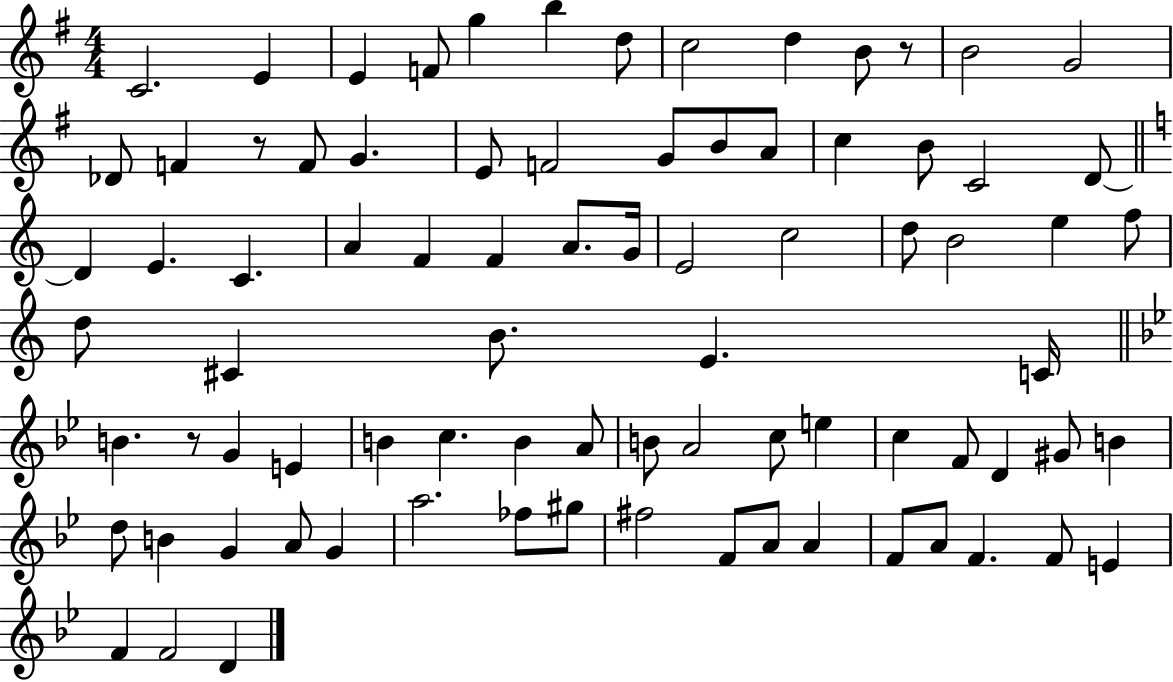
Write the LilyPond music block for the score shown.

{
  \clef treble
  \numericTimeSignature
  \time 4/4
  \key g \major
  c'2. e'4 | e'4 f'8 g''4 b''4 d''8 | c''2 d''4 b'8 r8 | b'2 g'2 | \break des'8 f'4 r8 f'8 g'4. | e'8 f'2 g'8 b'8 a'8 | c''4 b'8 c'2 d'8~ | \bar "||" \break \key c \major d'4 e'4. c'4. | a'4 f'4 f'4 a'8. g'16 | e'2 c''2 | d''8 b'2 e''4 f''8 | \break d''8 cis'4 b'8. e'4. c'16 | \bar "||" \break \key g \minor b'4. r8 g'4 e'4 | b'4 c''4. b'4 a'8 | b'8 a'2 c''8 e''4 | c''4 f'8 d'4 gis'8 b'4 | \break d''8 b'4 g'4 a'8 g'4 | a''2. fes''8 gis''8 | fis''2 f'8 a'8 a'4 | f'8 a'8 f'4. f'8 e'4 | \break f'4 f'2 d'4 | \bar "|."
}